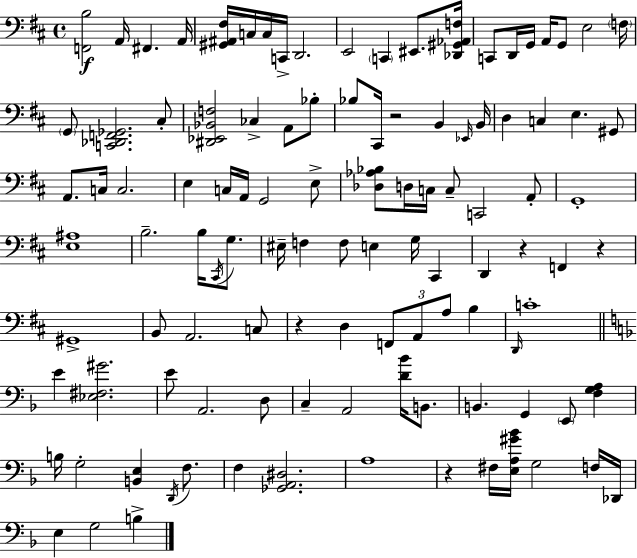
{
  \clef bass
  \time 4/4
  \defaultTimeSignature
  \key d \major
  <f, b>2\f a,16 fis,4. a,16 | <gis, ais, fis>16 c16 c16 c,16-> d,2. | e,2 \parenthesize c,4 eis,8. <des, gis, aes, f>16 | c,8 d,16 g,16 a,16 g,8 e2 \parenthesize f16 | \break \parenthesize g,8 <c, des, f, ges,>2. cis8-. | <dis, ees, bes, f>2 ces4-> a,8 bes8-. | bes8 cis,16 r2 b,4 \grace { ees,16 } b,16 | d4 c4 e4. gis,8 | \break a,8. c16 c2. | e4 c16 a,16 g,2 e8-> | <des aes bes>8 d16 c16 c8-- c,2 a,8-. | g,1-. | \break <e ais>1 | b2.-- b16 \acciaccatura { cis,16 } g8. | eis16-- f4 f8 e4 g16 cis,4 | d,4 r4 f,4 r4 | \break gis,1-> | b,8 a,2. c8 | r4 d4 \tuplet 3/2 { f,8 a,8 a8 } b4 | \grace { d,16 } c'1-. | \break \bar "||" \break \key d \minor e'4 <ees fis gis'>2. | e'8 a,2. d8 | c4-- a,2 <d' bes'>16 b,8. | b,4. g,4 \parenthesize e,8 <f g a>4 | \break b16 g2-. <b, e>4 \acciaccatura { d,16 } f8. | f4 <ges, a, dis>2. | a1 | r4 fis16 <e a gis' bes'>16 g2 f16 des,16 | \break e4 g2 b4-> | \bar "|."
}